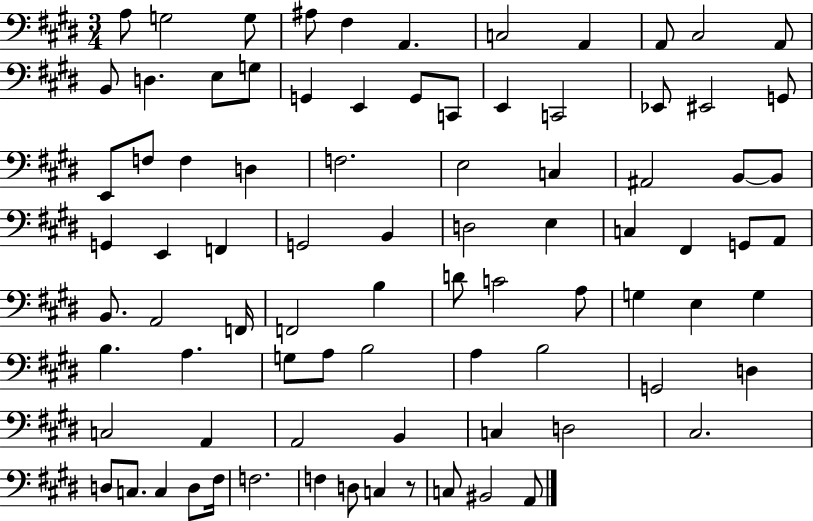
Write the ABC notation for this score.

X:1
T:
M:3/4
L:1/8
K:E clef=bass
A, =G,4 =G, | ^A, F,2 =A,,3 | =C,4 A,,2 | A,, C,4 A,, |
B,, =D,3 E, =G, | =G,,2 E,,2 =G,, =C,, | E,,2 =C,,4 | _E,, ^E,,4 =G,, |
E,, =F, =F,2 =D,2 | =F,6 | E,4 =C,2 | ^A,,4 B,,- B,, |
=G,,2 E,,2 =F,,2 | =G,,4 B,,2 | =D,4 E,2 | =C,2 F,,2 =G,, A,, |
B,,3/2 A,,4 =F,,/2 | =F,,4 B,2 | =D =C4 A, | =G,2 E,2 =G,2 |
B,3 A,3 | =G, A, B,4 | A,2 B,4 | =G,,4 =D,2 |
=C,4 A,,2 | A,,4 B,,2 | =C,2 =D,4 | C,6 |
=D, =C,3/2 =C,2 =D, F,/2 | =F,6 | =F,2 =D, =C,2 z | =C, ^B,,4 A,, |]